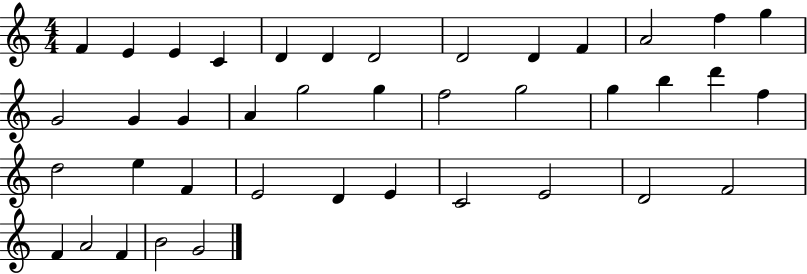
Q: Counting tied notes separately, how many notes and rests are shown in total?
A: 40